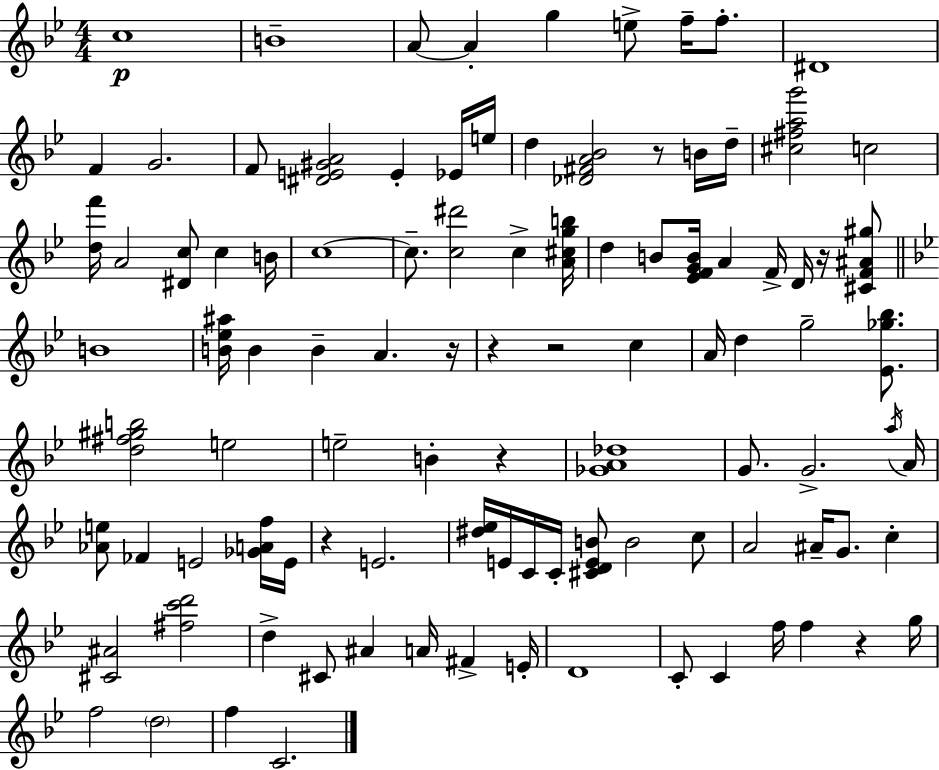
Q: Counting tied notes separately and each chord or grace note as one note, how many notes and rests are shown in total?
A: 101